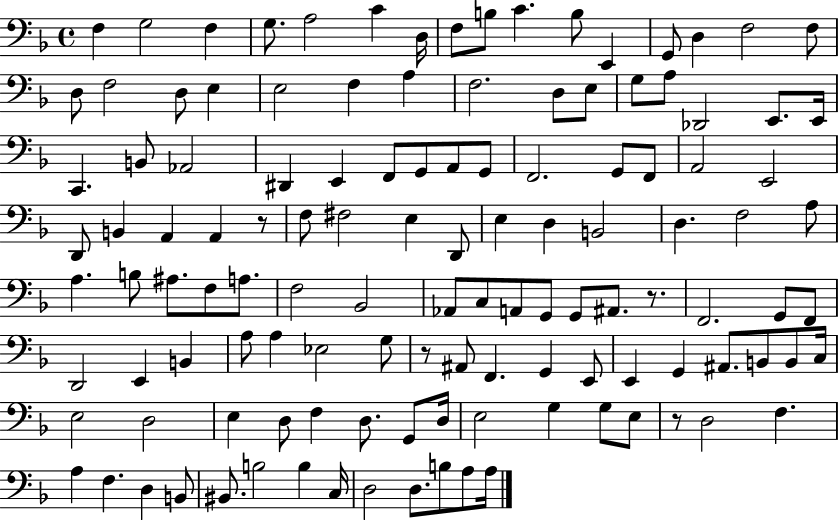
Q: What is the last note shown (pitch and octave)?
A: A3